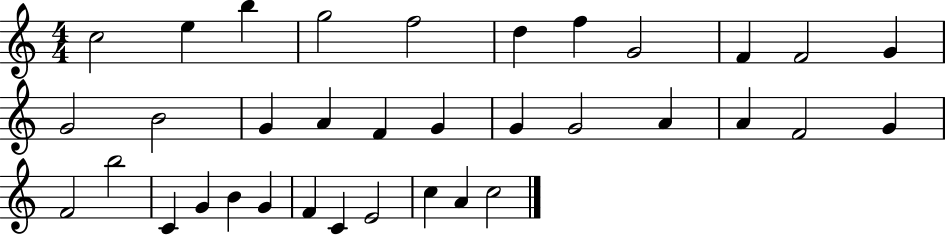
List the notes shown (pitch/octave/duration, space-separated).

C5/h E5/q B5/q G5/h F5/h D5/q F5/q G4/h F4/q F4/h G4/q G4/h B4/h G4/q A4/q F4/q G4/q G4/q G4/h A4/q A4/q F4/h G4/q F4/h B5/h C4/q G4/q B4/q G4/q F4/q C4/q E4/h C5/q A4/q C5/h